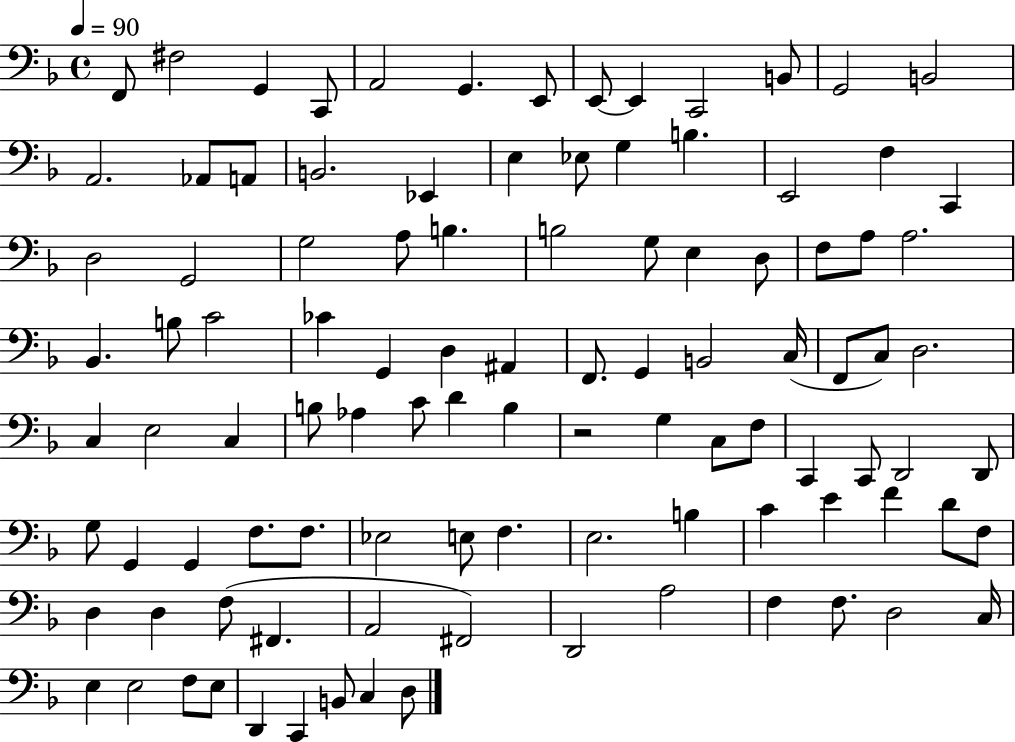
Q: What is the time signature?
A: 4/4